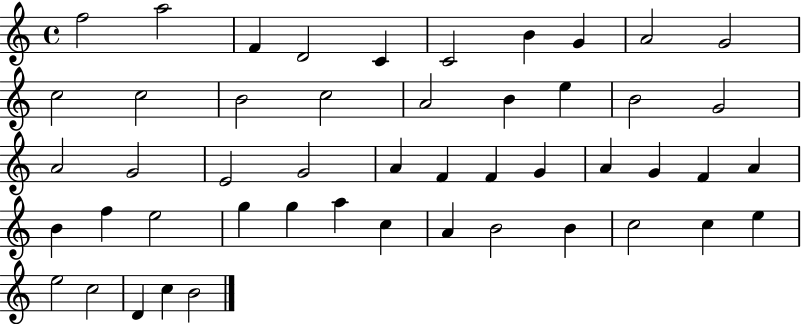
X:1
T:
M:C
L:1/8
K:C
f4 a4 | F2 D4 C2 | C4 B2 G2 | A4 G4 |
c4 c4 | B4 c4 | A4 B2 e2 | B4 G4 |
A4 G4 | E4 G4 | A2 F2 F2 G2 | A2 G2 F2 A2 |
B2 f2 e4 | g2 g2 a2 c2 | A2 B4 B2 | c4 c2 e2 |
e4 c4 | D2 c2 B4 |]